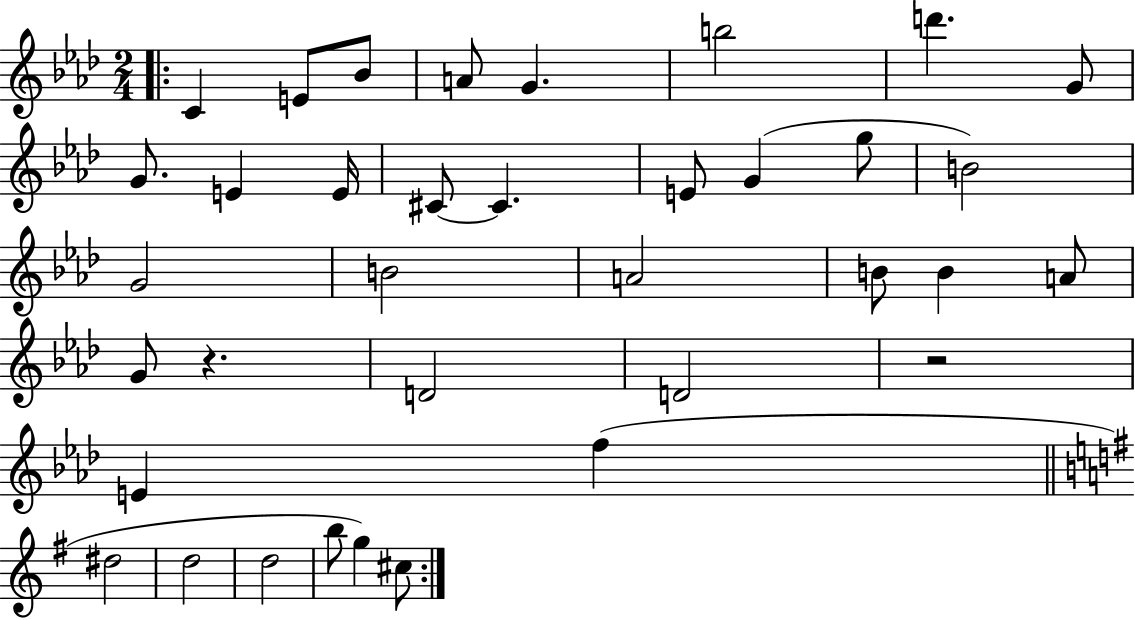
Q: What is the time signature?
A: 2/4